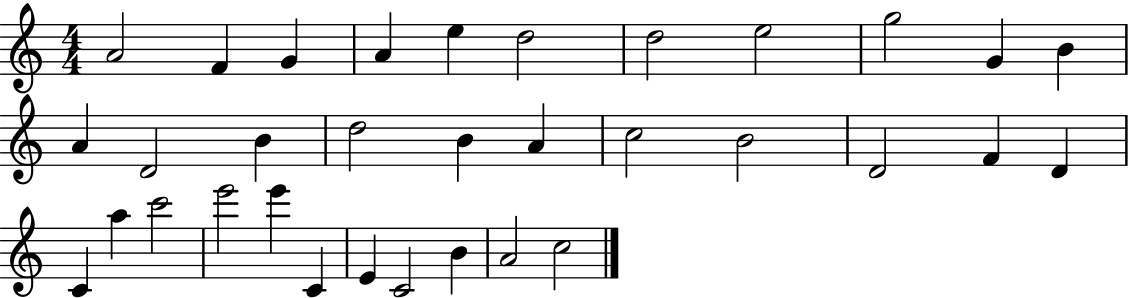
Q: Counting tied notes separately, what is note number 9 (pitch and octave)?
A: G5